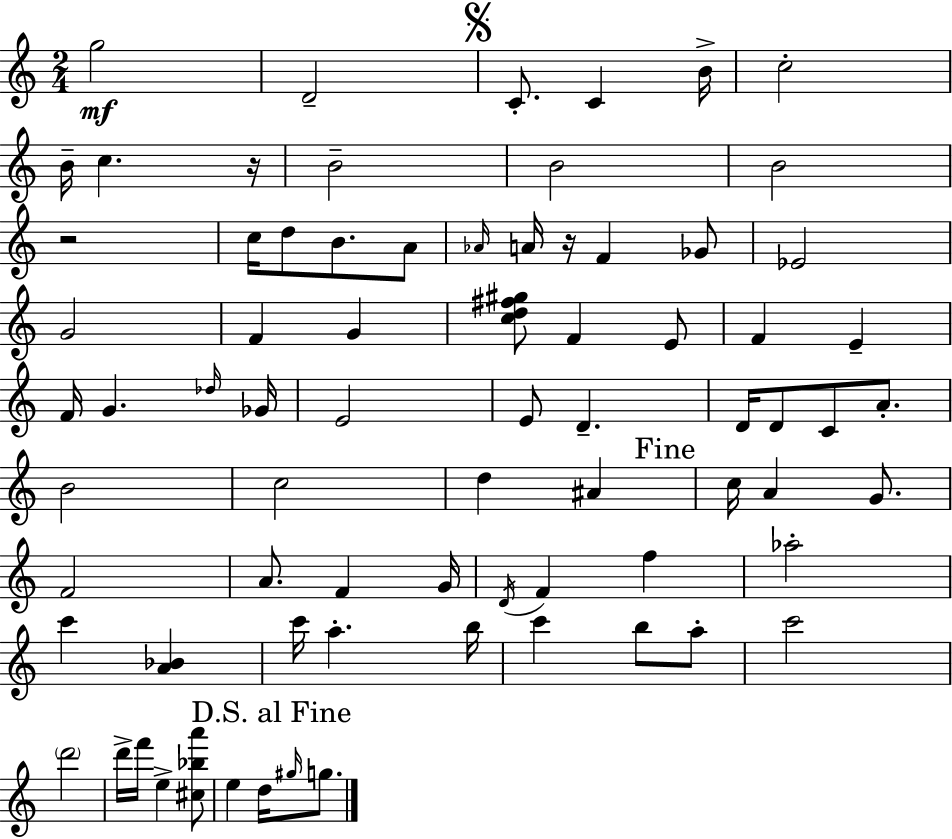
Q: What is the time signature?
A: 2/4